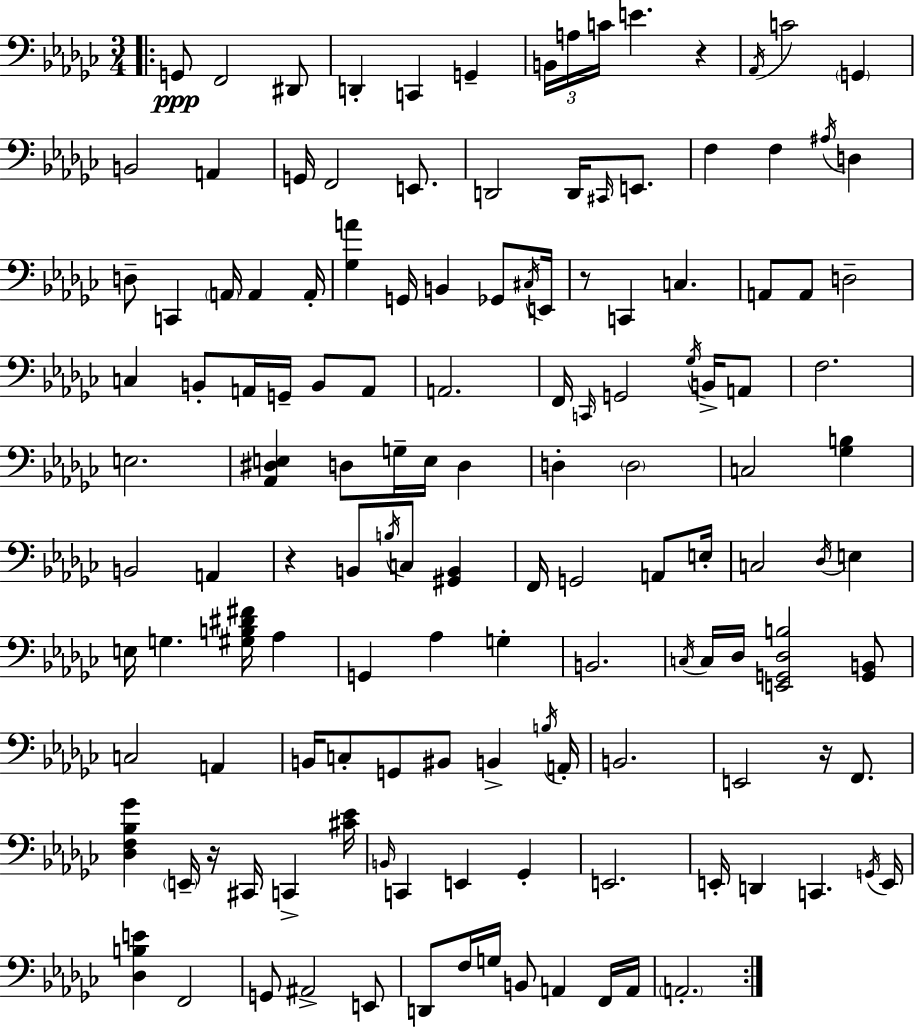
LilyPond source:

{
  \clef bass
  \numericTimeSignature
  \time 3/4
  \key ees \minor
  \repeat volta 2 { \bar ".|:" g,8\ppp f,2 dis,8 | d,4-. c,4 g,4-- | \tuplet 3/2 { b,16 a16 c'16 } e'4. r4 | \acciaccatura { aes,16 } c'2 \parenthesize g,4 | \break b,2 a,4 | g,16 f,2 e,8. | d,2 d,16 \grace { cis,16 } e,8. | f4 f4 \acciaccatura { ais16 } d4 | \break d8-- c,4 \parenthesize a,16 a,4 a,16-. | <ges a'>4 g,16 b,4 ges,8 \acciaccatura { cis16 } e,16 | r8 c,4 c4. | a,8 a,8 d2-- | \break c4 b,8-. a,16 g,16-- b,8 a,8 | a,2. | f,16 \grace { c,16 } g,2 \acciaccatura { ges16 } b,16-> a,8 | f2. | \break e2. | <aes, dis e>4 d8 g16-- e16 d4 | d4-. \parenthesize d2 | c2 <ges b>4 | \break b,2 a,4 | r4 b,8 \acciaccatura { b16 } c8 <gis, b,>4 | f,16 g,2 a,8 e16-. | c2 \acciaccatura { des16 } e4 | \break e16 g4. <gis b dis' fis'>16 aes4 | g,4 aes4 g4-. | b,2. | \acciaccatura { c16 } c16 des16 <e, g, des b>2 <g, b,>8 | \break c2 a,4 | b,16 c8-. g,8 bis,8 b,4-> \acciaccatura { b16 } a,16-. | b,2. | e,2 r16 f,8. | \break <des f bes ges'>4 \parenthesize e,16-- r16 cis,16 c,4-> <cis' ees'>16 | \grace { b,16 } c,4 e,4 ges,4-. | e,2. | e,16-. d,4 c,4. \acciaccatura { g,16 } e,16 | \break <des b e'>4 f,2 | g,8 ais,2-> e,8 | d,8 f16 g16 b,8 a,4 f,16 a,16 | \parenthesize a,2.-. | \break }
}